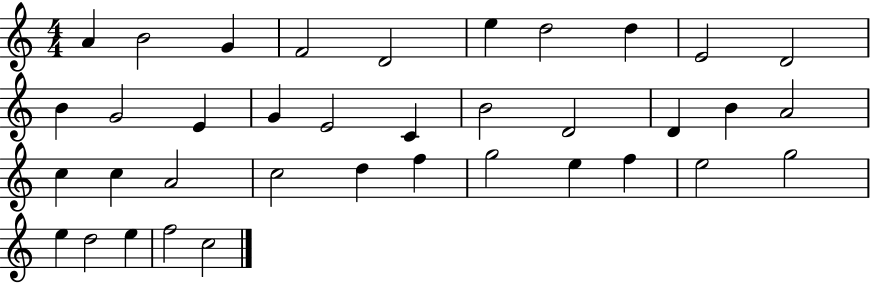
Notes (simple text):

A4/q B4/h G4/q F4/h D4/h E5/q D5/h D5/q E4/h D4/h B4/q G4/h E4/q G4/q E4/h C4/q B4/h D4/h D4/q B4/q A4/h C5/q C5/q A4/h C5/h D5/q F5/q G5/h E5/q F5/q E5/h G5/h E5/q D5/h E5/q F5/h C5/h